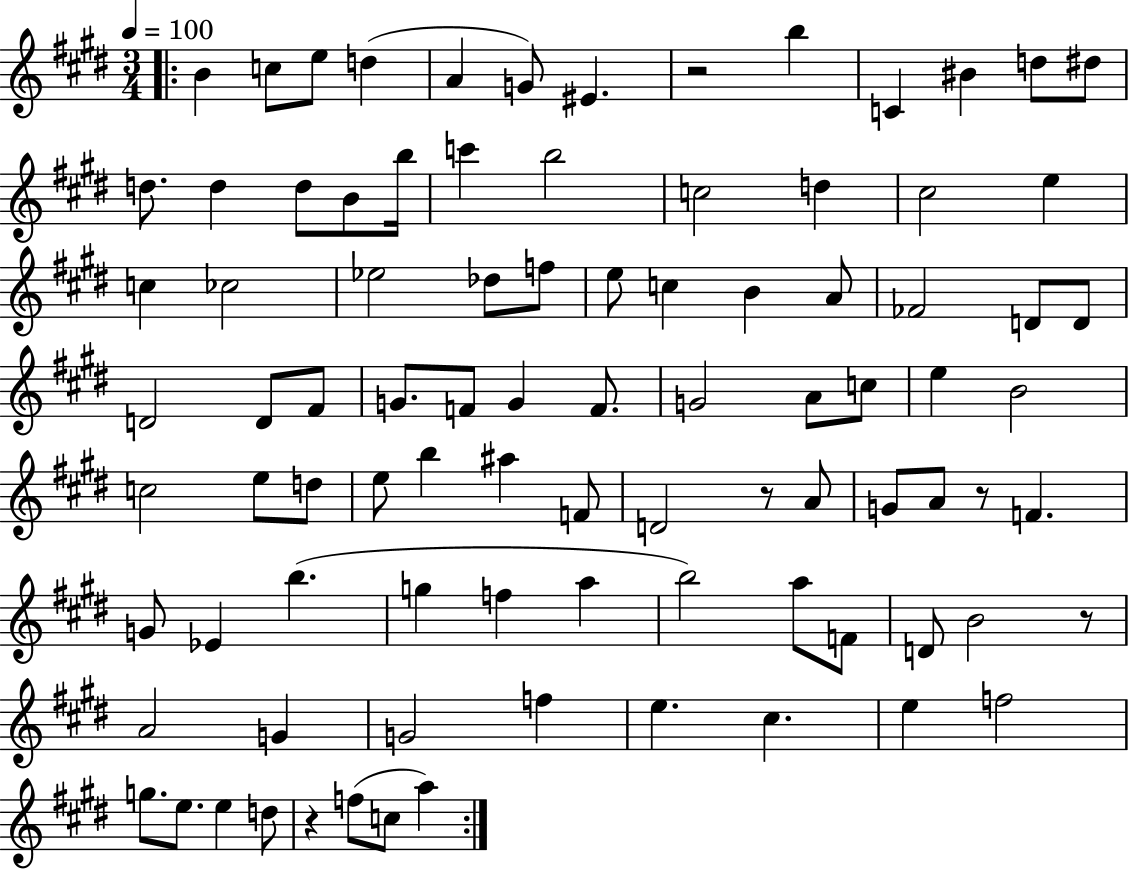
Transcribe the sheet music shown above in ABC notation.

X:1
T:
M:3/4
L:1/8
Q:1/4=100
K:E
|: B2 =c e (=d2 | A2 =G) ^E3 | z4 b2 | =C2 ^B2 =d ^d |
=d3/2 =d2 =d B b/2 | =c'2 b4 | =c4 =d2 | c4 e2 |
=c2 _c4 | _e4 _d =f | e =c2 B2 A | _F4 =D =D |
=D4 =D F | =G3/2 =F =G2 =F3/2 | =G4 A =c | e2 B4 |
=c4 e =d | e b2 ^a2 =F | =D4 z A | =G A z =F3 |
=G _E2 (b3 | =g2 =f2 a2 | b4) a =F | =D B4 z |
A4 =G2 | =G4 =f2 | e3 c3 | e2 =f4 |
=g3/2 e3/2 e2 =d | z2 (=f =c a2) :|